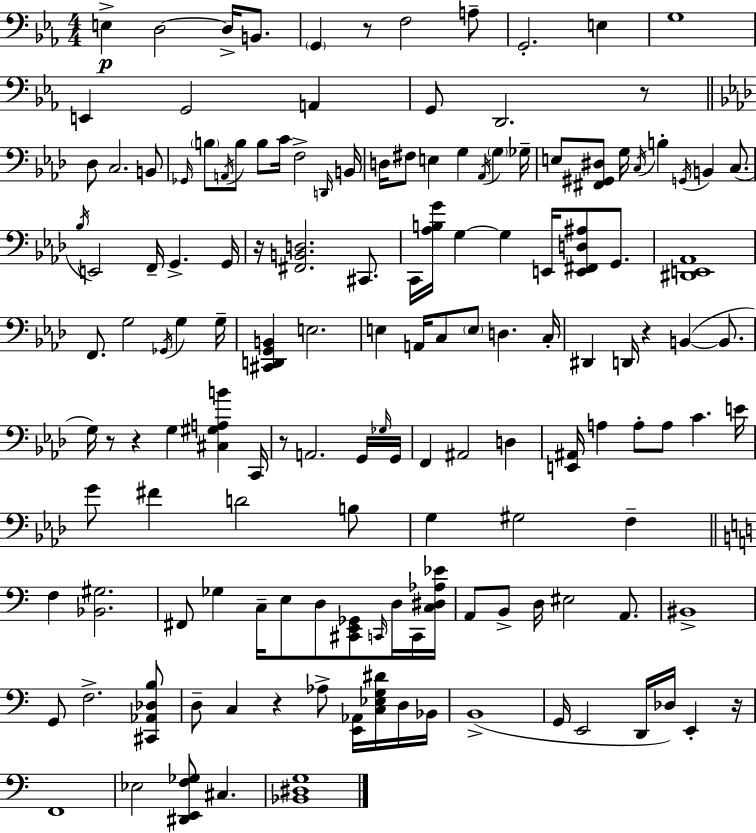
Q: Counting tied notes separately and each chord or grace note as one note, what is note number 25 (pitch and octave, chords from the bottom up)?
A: F3